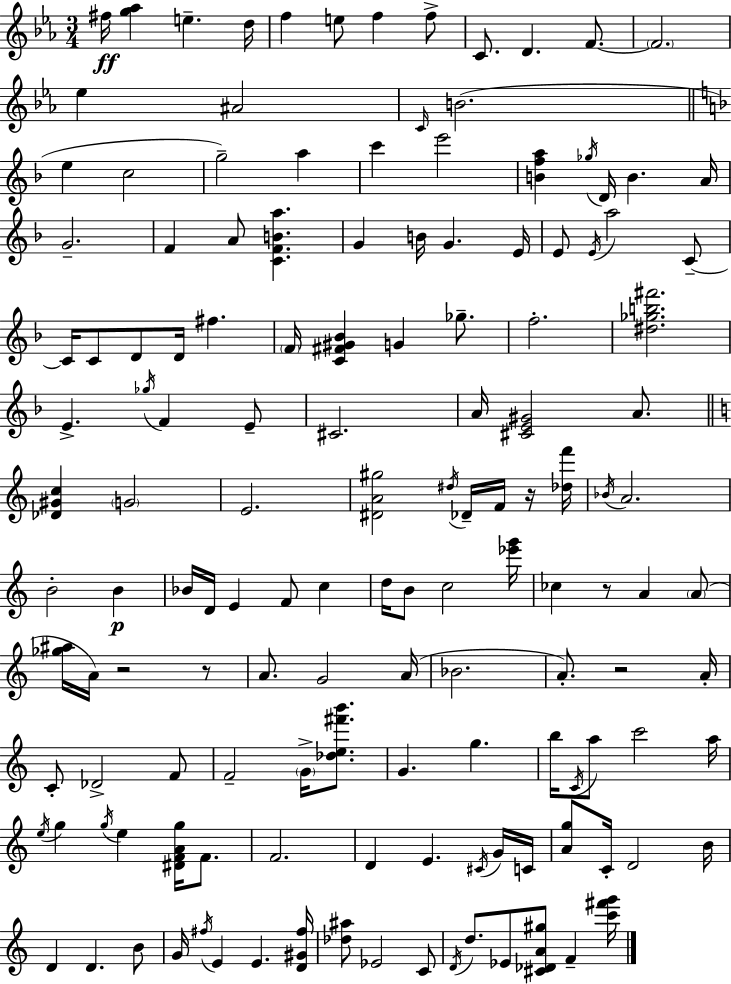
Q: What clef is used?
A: treble